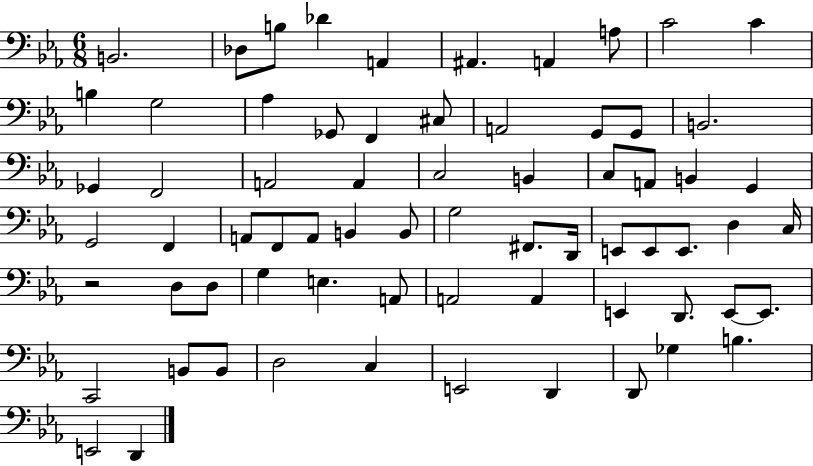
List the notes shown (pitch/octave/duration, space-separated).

B2/h. Db3/e B3/e Db4/q A2/q A#2/q. A2/q A3/e C4/h C4/q B3/q G3/h Ab3/q Gb2/e F2/q C#3/e A2/h G2/e G2/e B2/h. Gb2/q F2/h A2/h A2/q C3/h B2/q C3/e A2/e B2/q G2/q G2/h F2/q A2/e F2/e A2/e B2/q B2/e G3/h F#2/e. D2/s E2/e E2/e E2/e. D3/q C3/s R/h D3/e D3/e G3/q E3/q. A2/e A2/h A2/q E2/q D2/e. E2/e E2/e. C2/h B2/e B2/e D3/h C3/q E2/h D2/q D2/e Gb3/q B3/q. E2/h D2/q